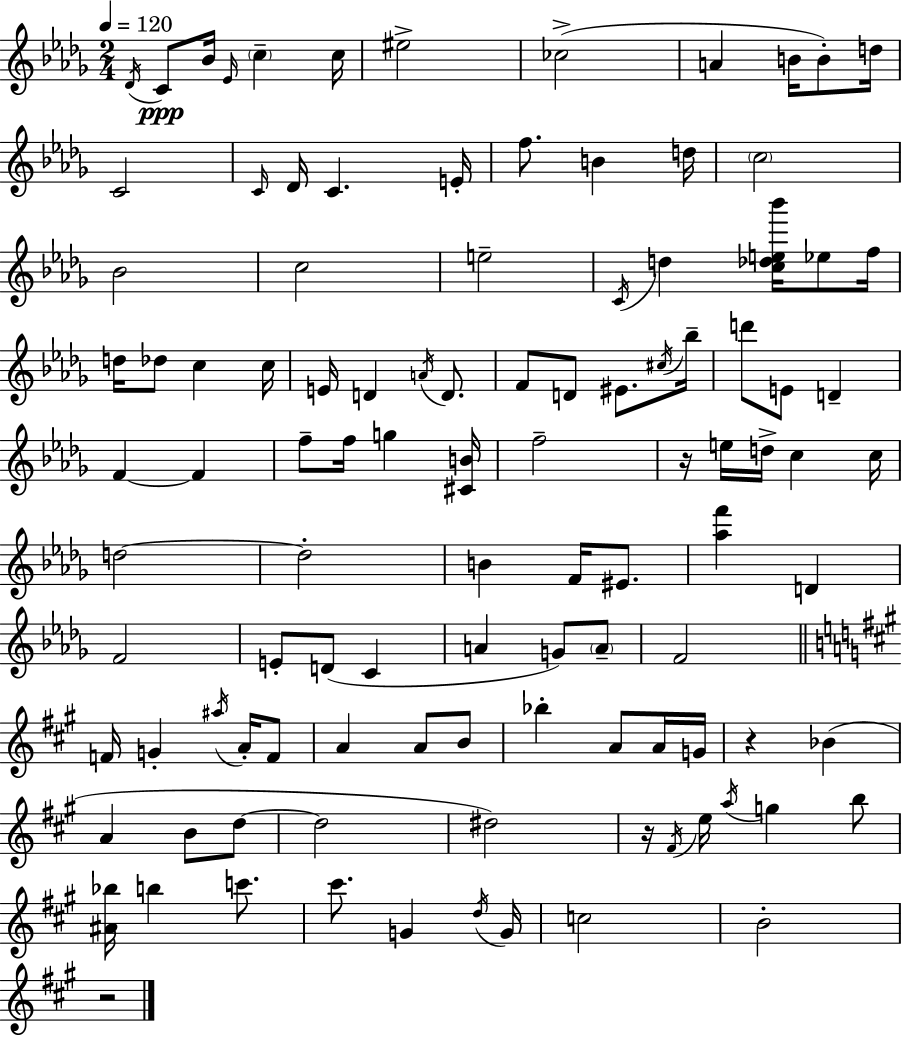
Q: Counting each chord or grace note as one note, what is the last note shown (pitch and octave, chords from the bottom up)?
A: B4